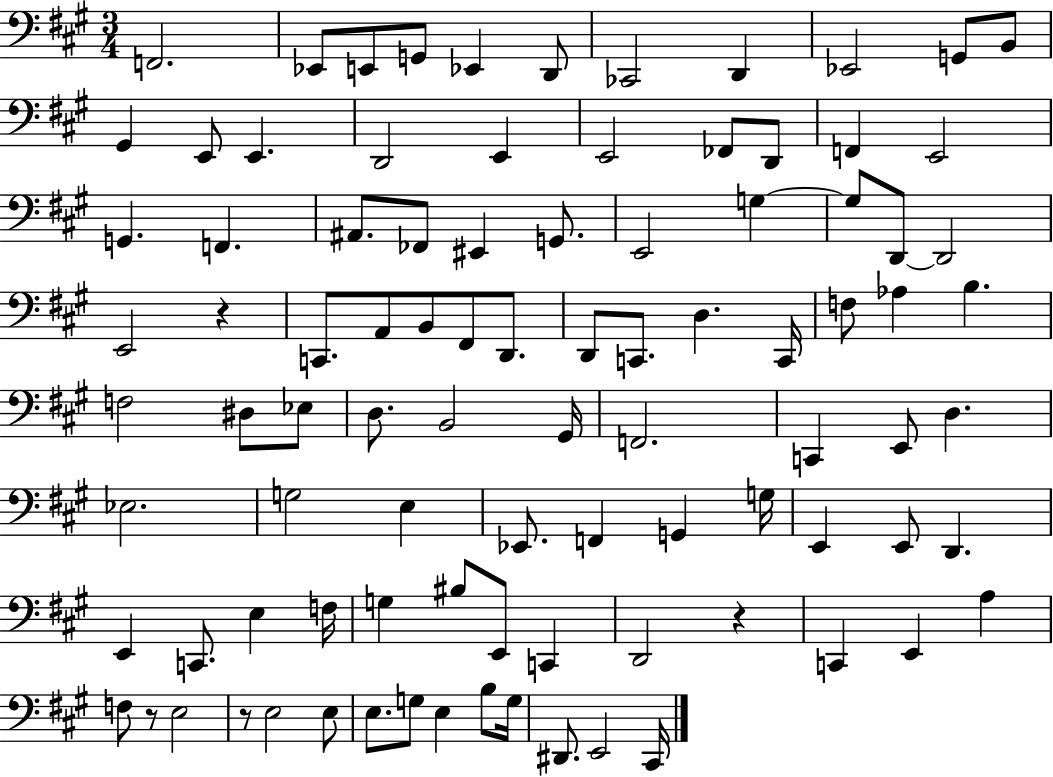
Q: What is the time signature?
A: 3/4